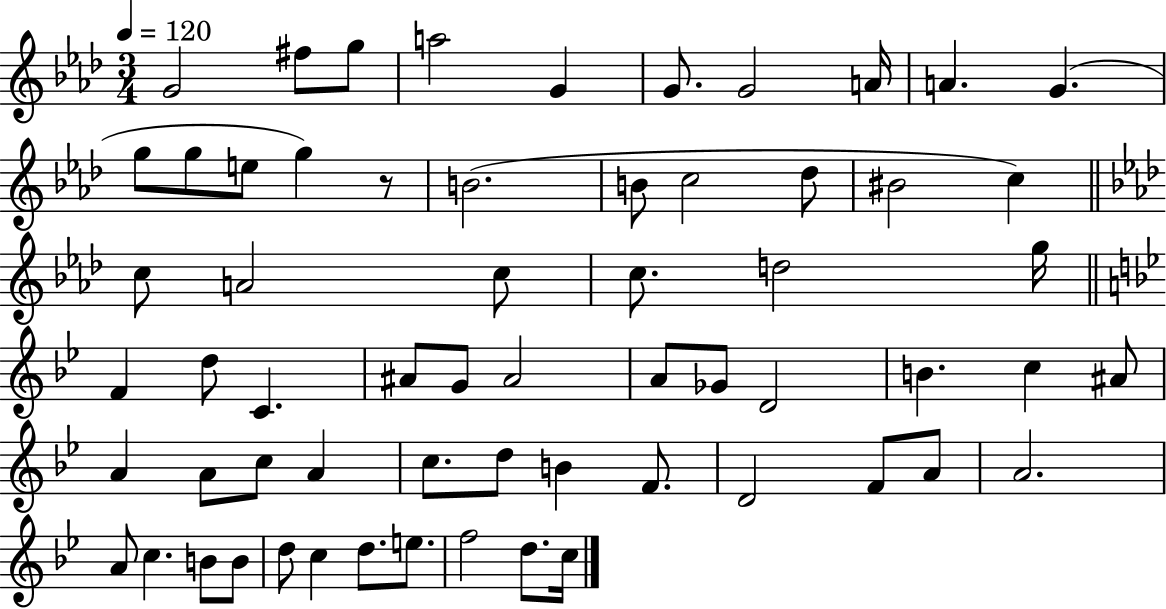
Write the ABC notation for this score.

X:1
T:
M:3/4
L:1/8
Q:1/4=120
K:Ab
G4 ^f g | =a4 G2 | G3/2 G4 =A/2 | =A3 (G3 |
g g =e g2) z | (=B6 | =B c4 d | ^B4 c2) ||
K:Fm
c =A4 c | c3/2 =d4 g/2 ||
K:Bb
F2 d C3 | ^A G ^A4 | A _G D4 | =B3 c2 ^A |
A2 A c A2 | c3/2 d =B2 F3/2 | D4 F A | A6 |
A c3 =B =B | d c2 d3/2 =e3/2 | f4 d3/2 c/2 |]